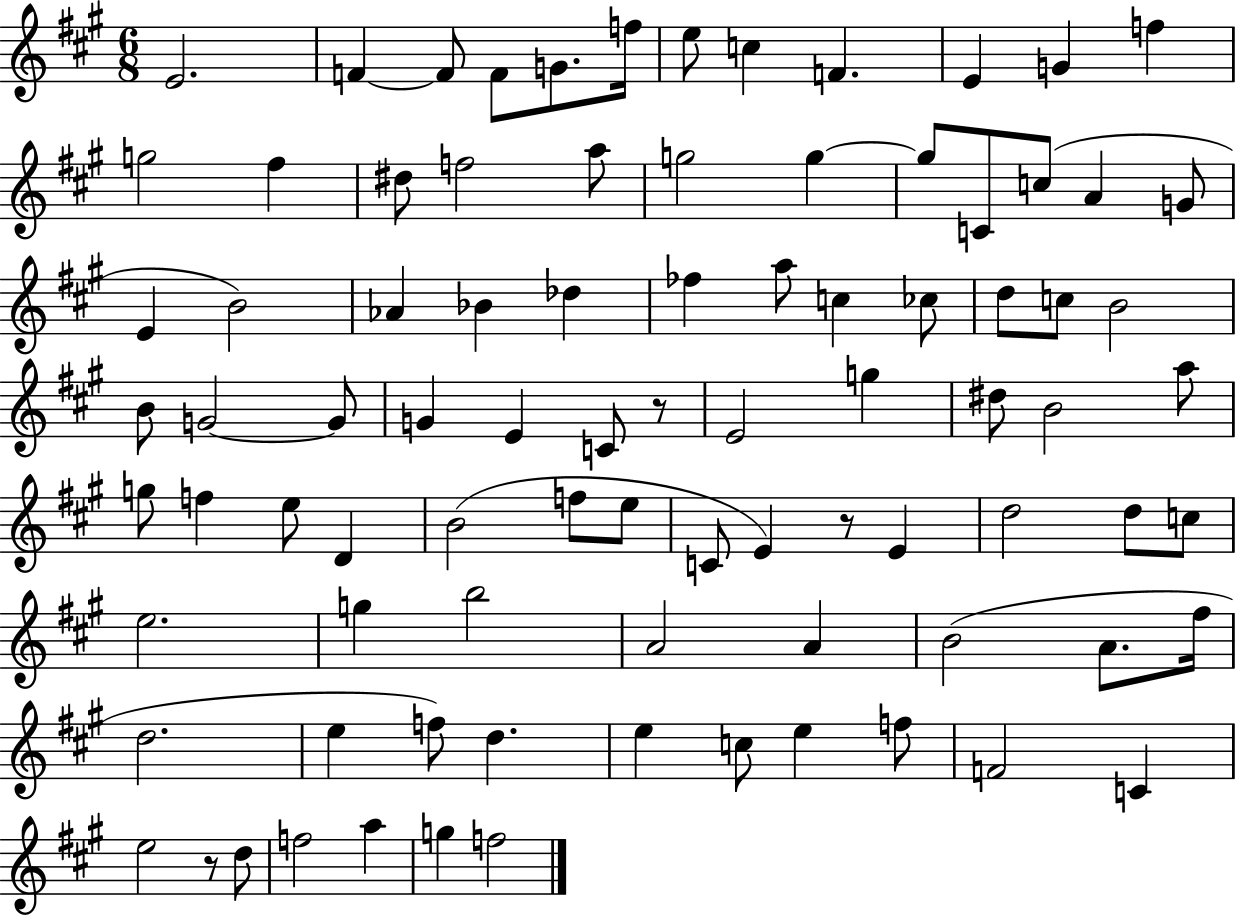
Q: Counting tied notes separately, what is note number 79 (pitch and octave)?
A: E5